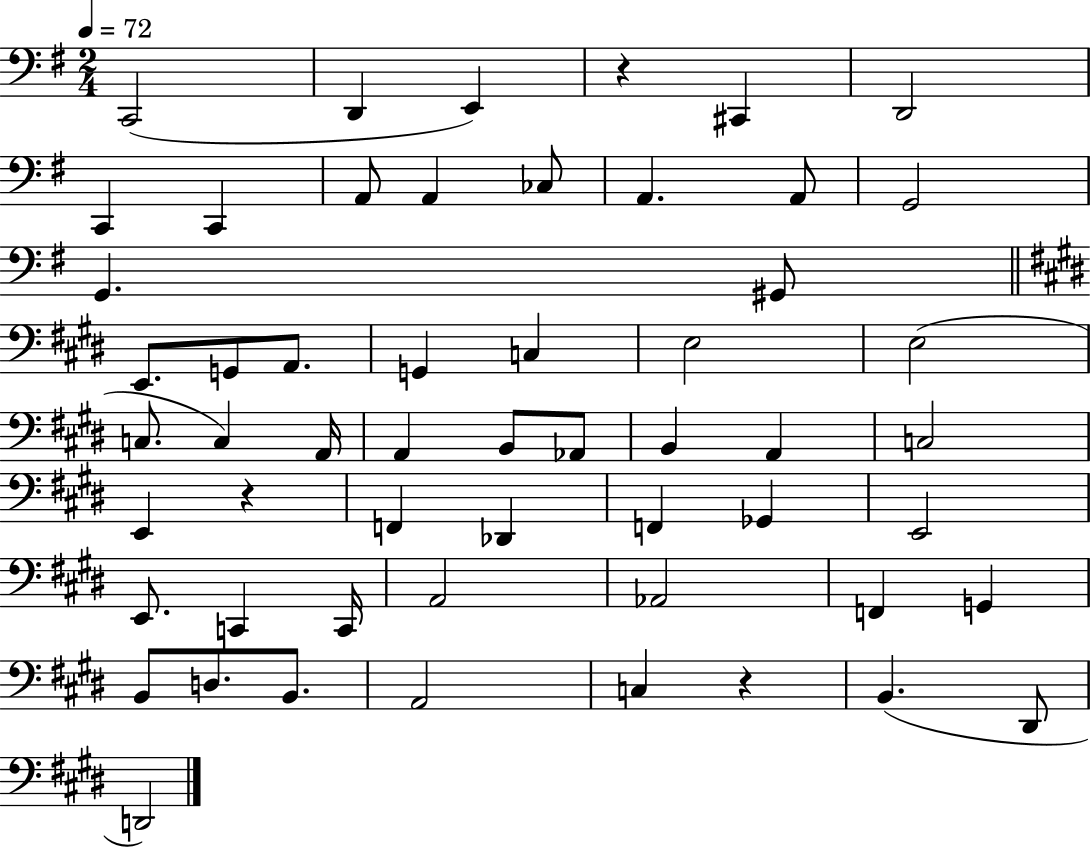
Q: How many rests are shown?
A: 3